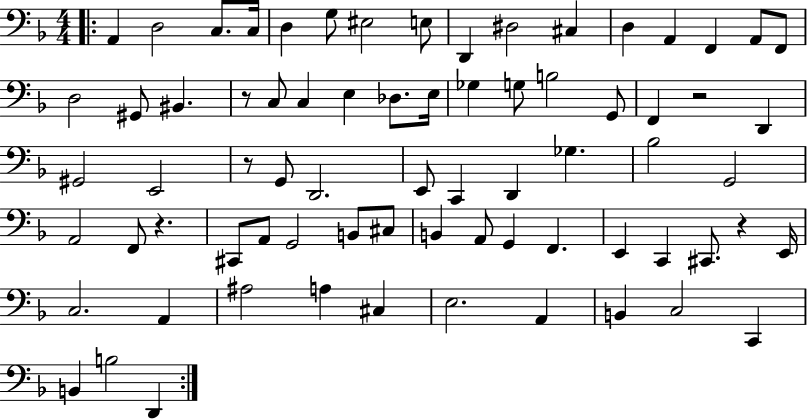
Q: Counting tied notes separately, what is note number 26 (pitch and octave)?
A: G3